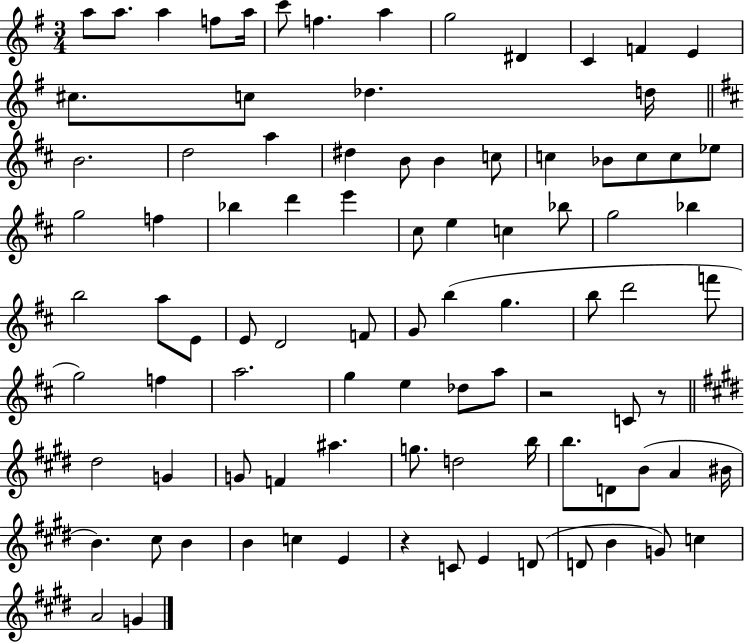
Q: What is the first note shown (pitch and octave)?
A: A5